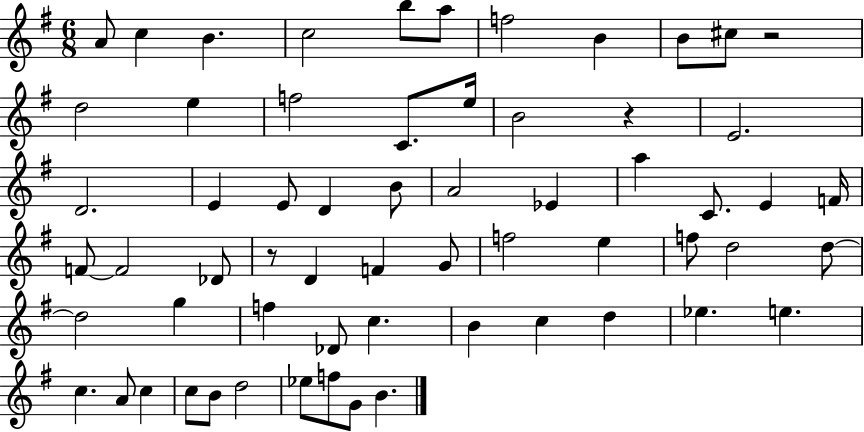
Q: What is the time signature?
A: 6/8